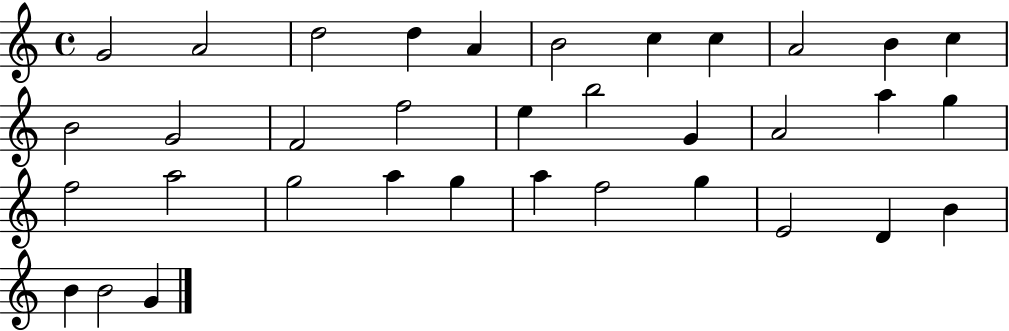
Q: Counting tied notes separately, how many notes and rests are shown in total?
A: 35